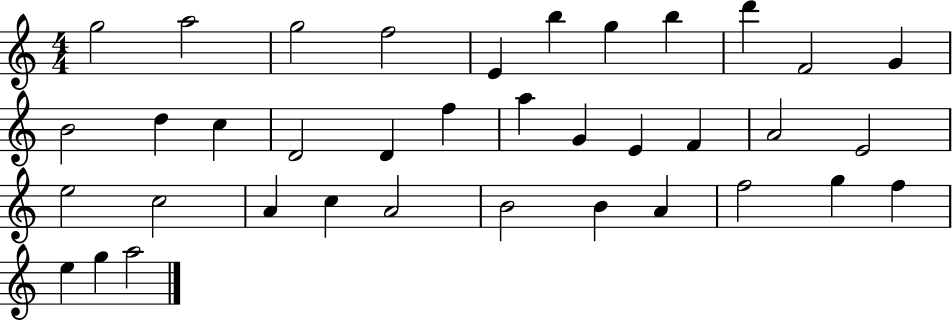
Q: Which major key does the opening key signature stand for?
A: C major